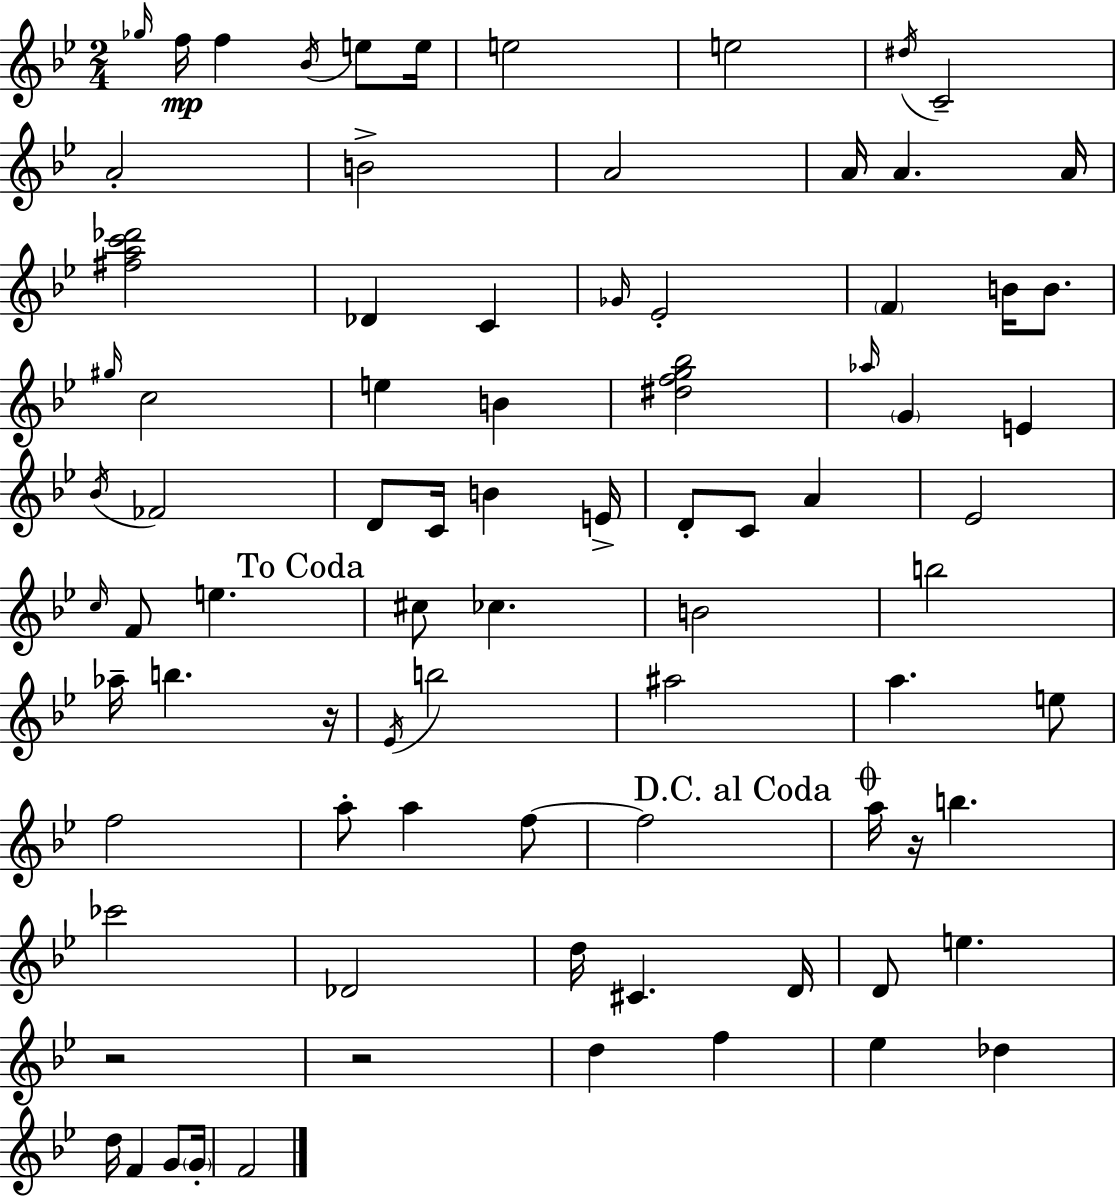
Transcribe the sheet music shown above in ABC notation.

X:1
T:
M:2/4
L:1/8
K:Bb
{_g/2} !mp!f/2 f2 {/B/2} =e =e/2 | =e4 | =e4 | {/^d/2} !tenuto!C4 |
.A4 | !accent!=B4 | A4 | A/2 A3 A/2 |
[^fac'_d']4 | _D2 C2 | {_G/2} .E4 | F2 =B/2 =B3/2 |
{^g/2} c4 | =e2 =B2 | [^dfgb]4 | {_a/2} G2 =E2 |
{/B/2} _F4 | D C/2 =B2 !accent!=E/2 | .D C A2 | E4 |
{c/2} F =e3 "^To Coda"| ^c _c3 | =B4 | =b4 |
!tenuto!_a/2 =b3 z/2 | {/E/2} =b4 | ^a4 | a3 =e |
f4 | .a a2 f- | f4 "^D.C. al Coda"| !coda!a/2 z/2 =b3 |
_c'4 | _D4 | d/2 ^C3 D/2 | D =e3 |
z4 | z4 | d2 f2 | e2 _d2 |
d/2 F2 G .G/2 | F4 |]